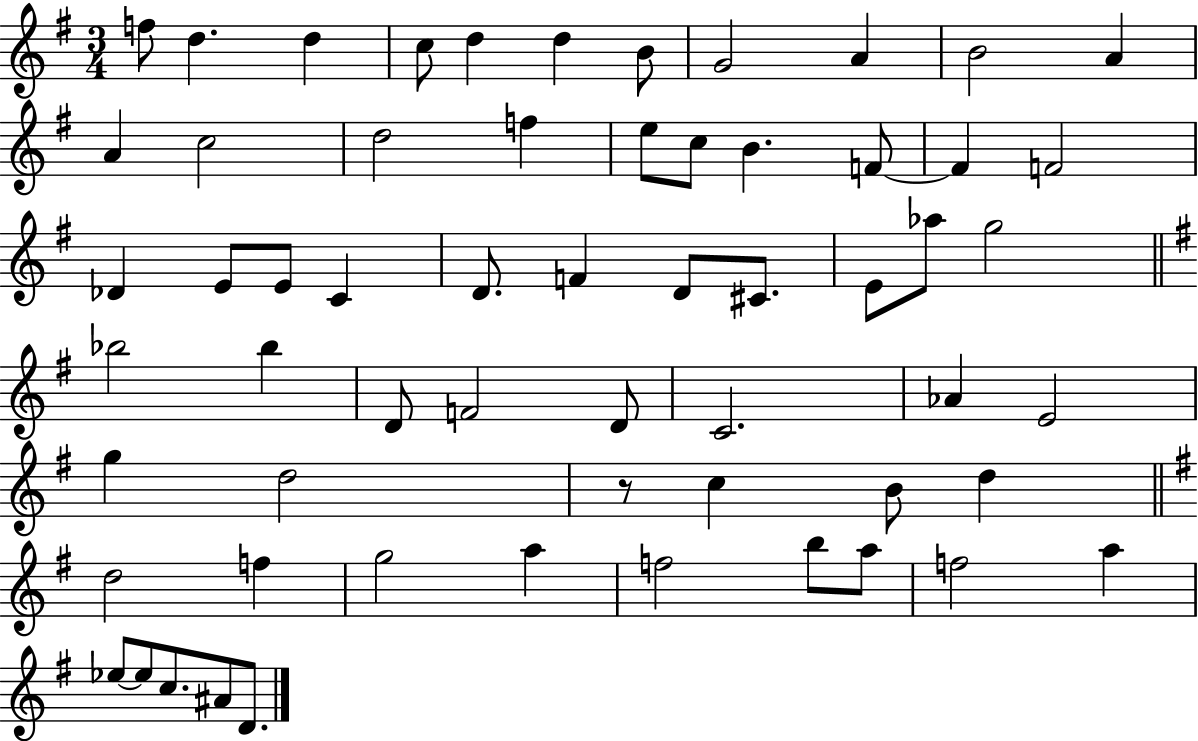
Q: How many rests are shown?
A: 1